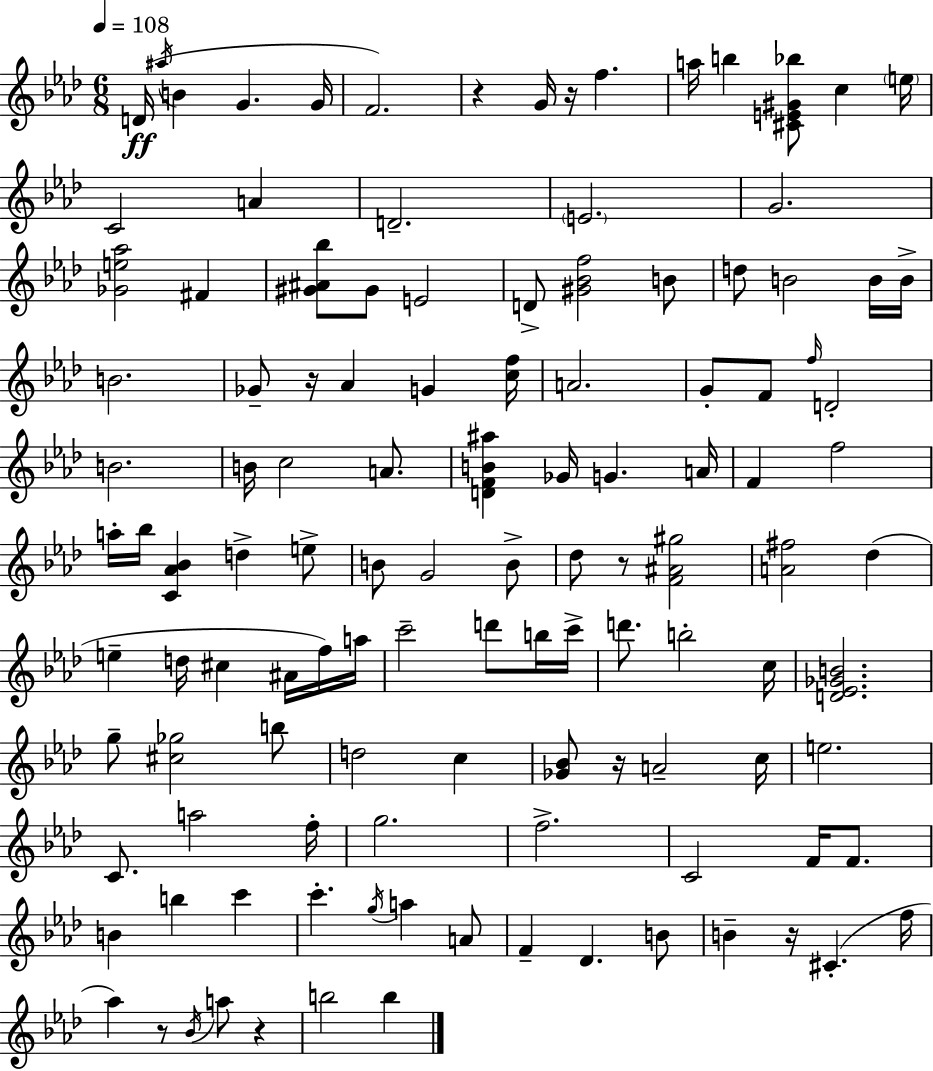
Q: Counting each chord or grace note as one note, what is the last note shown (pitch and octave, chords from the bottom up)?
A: B5